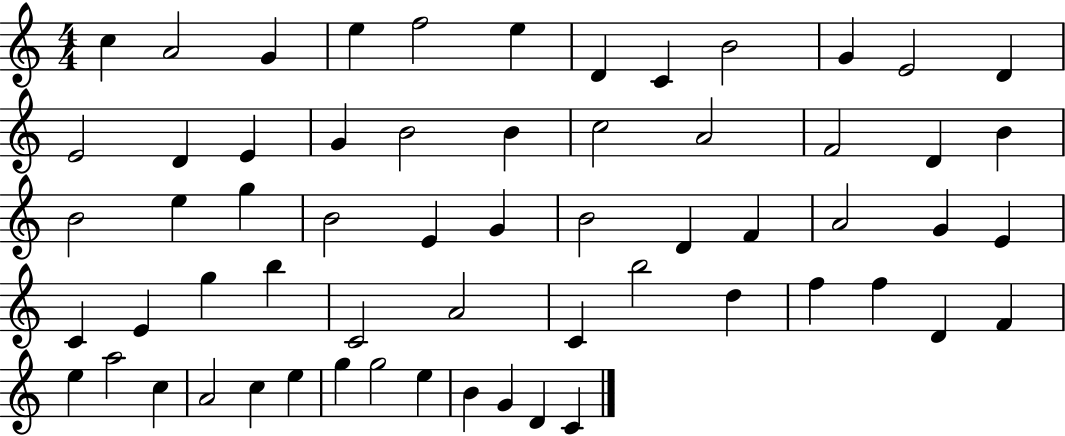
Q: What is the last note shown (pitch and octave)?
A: C4